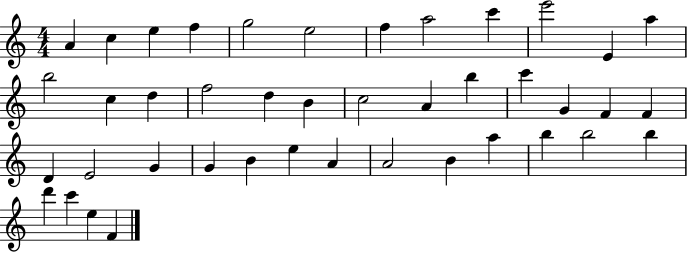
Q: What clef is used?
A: treble